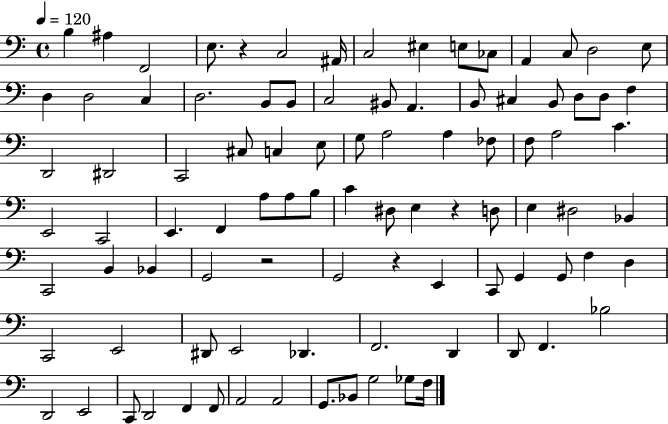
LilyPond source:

{
  \clef bass
  \time 4/4
  \defaultTimeSignature
  \key c \major
  \tempo 4 = 120
  b4 ais4 f,2 | e8. r4 c2 ais,16 | c2 eis4 e8 ces8 | a,4 c8 d2 e8 | \break d4 d2 c4 | d2. b,8 b,8 | c2 bis,8 a,4. | b,8 cis4 b,8 d8 d8 f4 | \break d,2 dis,2 | c,2 cis8 c4 e8 | g8 a2 a4 fes8 | f8 a2 c'4. | \break e,2 c,2 | e,4. f,4 a8 a8 b8 | c'4 dis8 e4 r4 d8 | e4 dis2 bes,4 | \break c,2 b,4 bes,4 | g,2 r2 | g,2 r4 e,4 | c,8 g,4 g,8 f4 d4 | \break c,2 e,2 | dis,8 e,2 des,4. | f,2. d,4 | d,8 f,4. bes2 | \break d,2 e,2 | c,8 d,2 f,4 f,8 | a,2 a,2 | g,8. bes,8 g2 ges8 f16 | \break \bar "|."
}